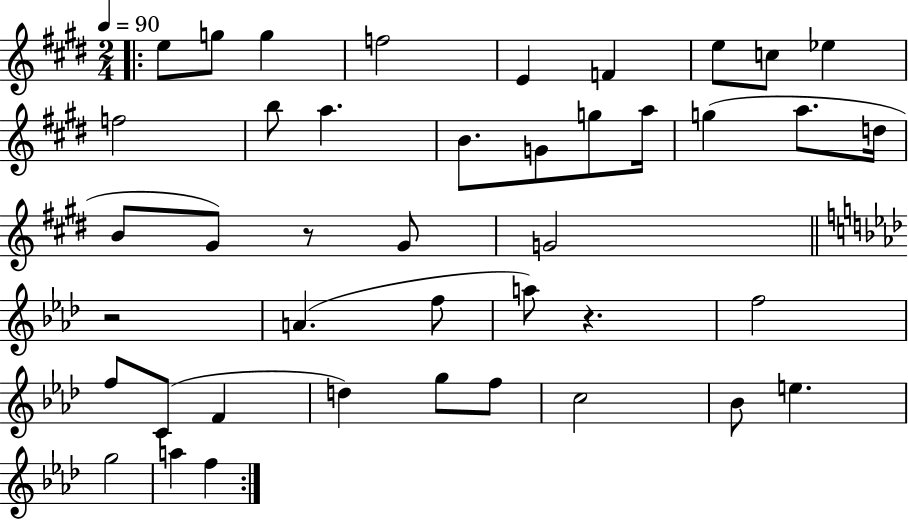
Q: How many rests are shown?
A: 3